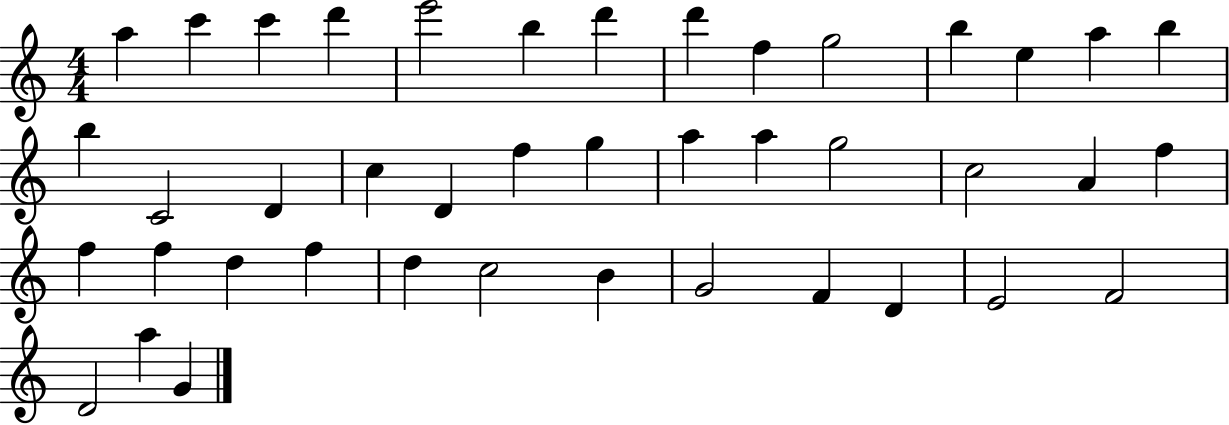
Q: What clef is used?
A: treble